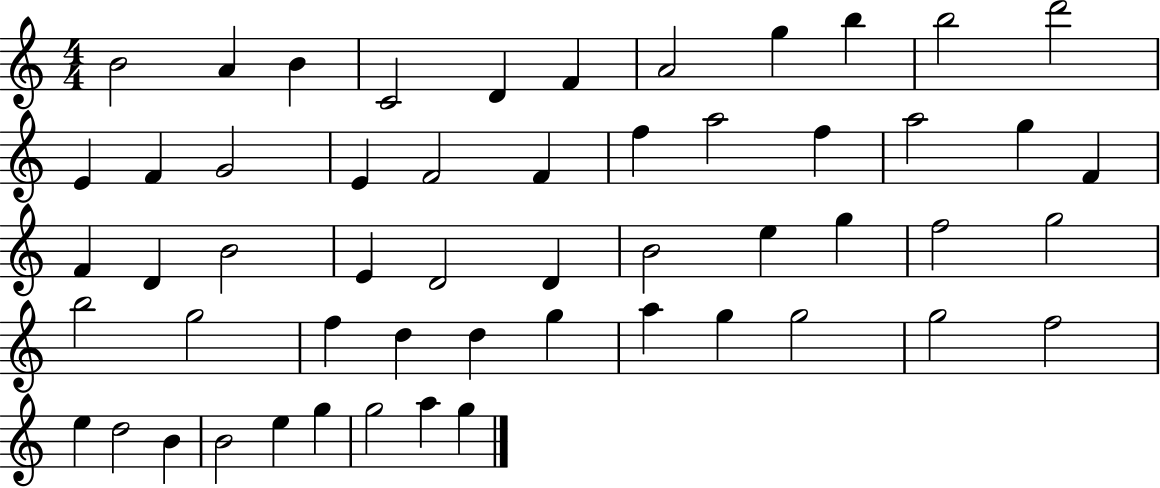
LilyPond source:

{
  \clef treble
  \numericTimeSignature
  \time 4/4
  \key c \major
  b'2 a'4 b'4 | c'2 d'4 f'4 | a'2 g''4 b''4 | b''2 d'''2 | \break e'4 f'4 g'2 | e'4 f'2 f'4 | f''4 a''2 f''4 | a''2 g''4 f'4 | \break f'4 d'4 b'2 | e'4 d'2 d'4 | b'2 e''4 g''4 | f''2 g''2 | \break b''2 g''2 | f''4 d''4 d''4 g''4 | a''4 g''4 g''2 | g''2 f''2 | \break e''4 d''2 b'4 | b'2 e''4 g''4 | g''2 a''4 g''4 | \bar "|."
}